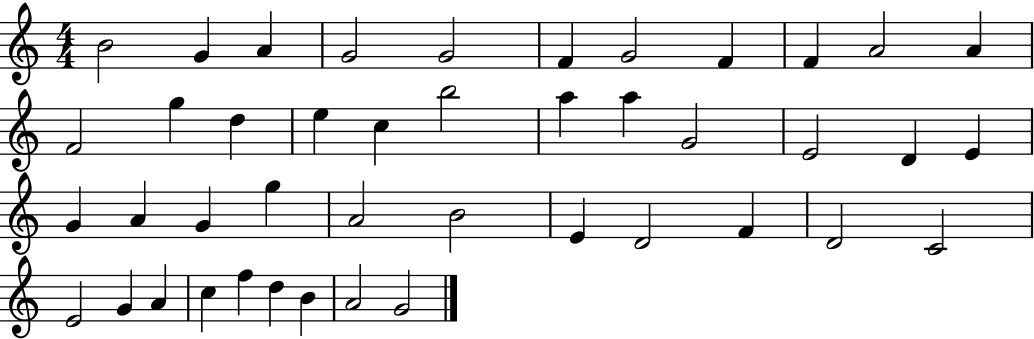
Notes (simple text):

B4/h G4/q A4/q G4/h G4/h F4/q G4/h F4/q F4/q A4/h A4/q F4/h G5/q D5/q E5/q C5/q B5/h A5/q A5/q G4/h E4/h D4/q E4/q G4/q A4/q G4/q G5/q A4/h B4/h E4/q D4/h F4/q D4/h C4/h E4/h G4/q A4/q C5/q F5/q D5/q B4/q A4/h G4/h